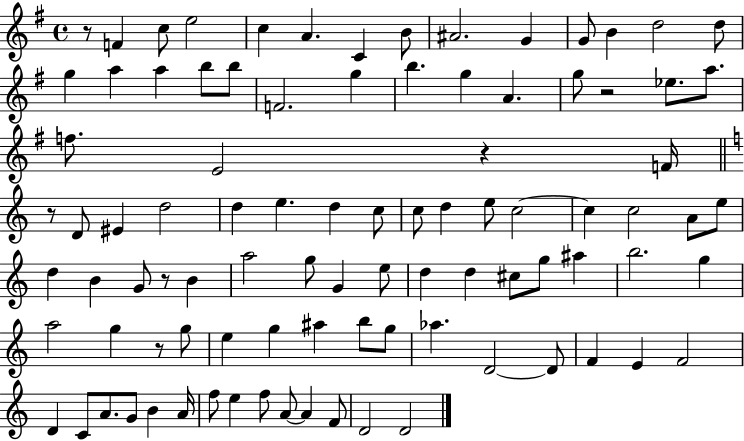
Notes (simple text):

R/e F4/q C5/e E5/h C5/q A4/q. C4/q B4/e A#4/h. G4/q G4/e B4/q D5/h D5/e G5/q A5/q A5/q B5/e B5/e F4/h. G5/q B5/q. G5/q A4/q. G5/e R/h Eb5/e. A5/e. F5/e. E4/h R/q F4/s R/e D4/e E#4/q D5/h D5/q E5/q. D5/q C5/e C5/e D5/q E5/e C5/h C5/q C5/h A4/e E5/e D5/q B4/q G4/e R/e B4/q A5/h G5/e G4/q E5/e D5/q D5/q C#5/e G5/e A#5/q B5/h. G5/q A5/h G5/q R/e G5/e E5/q G5/q A#5/q B5/e G5/e Ab5/q. D4/h D4/e F4/q E4/q F4/h D4/q C4/e A4/e. G4/e B4/q A4/s F5/e E5/q F5/e A4/e A4/q F4/e D4/h D4/h